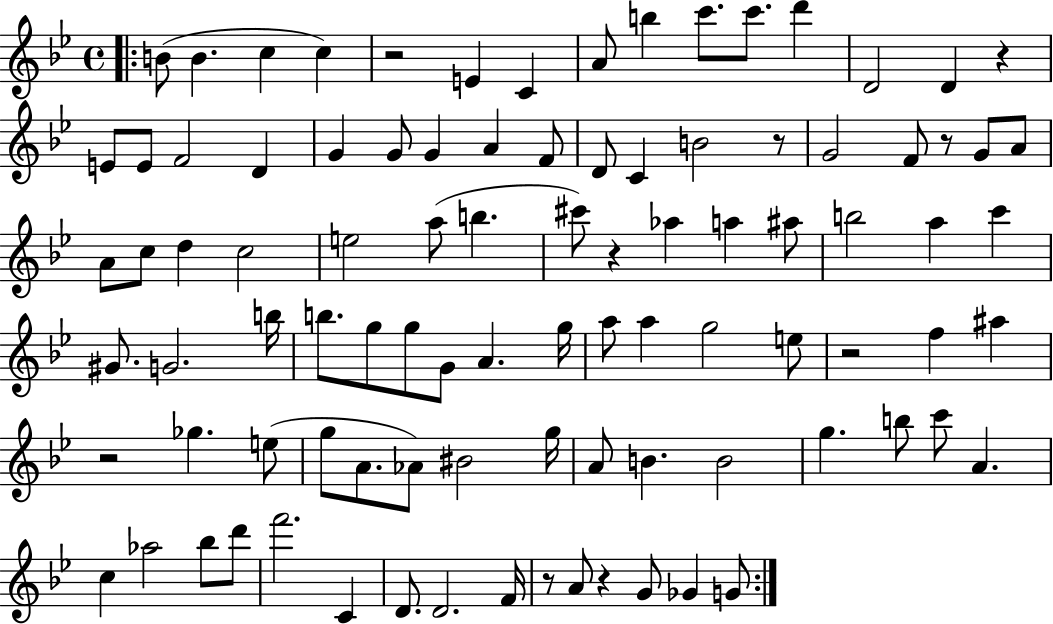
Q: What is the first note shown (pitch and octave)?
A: B4